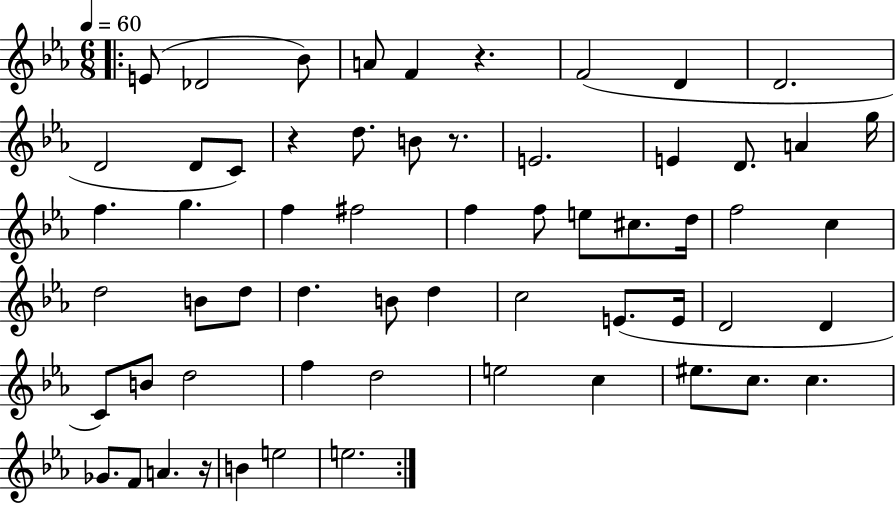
{
  \clef treble
  \numericTimeSignature
  \time 6/8
  \key ees \major
  \tempo 4 = 60
  \repeat volta 2 { \bar ".|:" e'8( des'2 bes'8) | a'8 f'4 r4. | f'2( d'4 | d'2. | \break d'2 d'8 c'8) | r4 d''8. b'8 r8. | e'2. | e'4 d'8. a'4 g''16 | \break f''4. g''4. | f''4 fis''2 | f''4 f''8 e''8 cis''8. d''16 | f''2 c''4 | \break d''2 b'8 d''8 | d''4. b'8 d''4 | c''2 e'8.( e'16 | d'2 d'4 | \break c'8) b'8 d''2 | f''4 d''2 | e''2 c''4 | eis''8. c''8. c''4. | \break ges'8. f'8 a'4. r16 | b'4 e''2 | e''2. | }
}